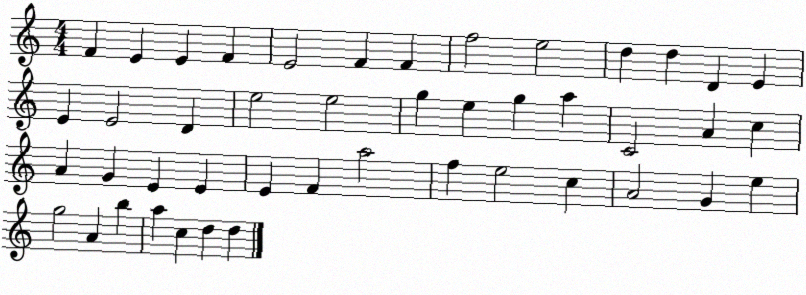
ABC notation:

X:1
T:
M:4/4
L:1/8
K:C
F2 E2 E2 F2 | E4 F2 F2 | f4 e4 | d2 d2 D2 E2 |
E2 E4 D2 | e4 e4 | g2 e2 g2 a2 | C4 A2 c2 |
A2 G2 E2 E2 | E2 F2 a4 | f2 e4 c2 | A4 G2 e2 |
g4 A2 b2 | a2 c2 d2 d2 |]